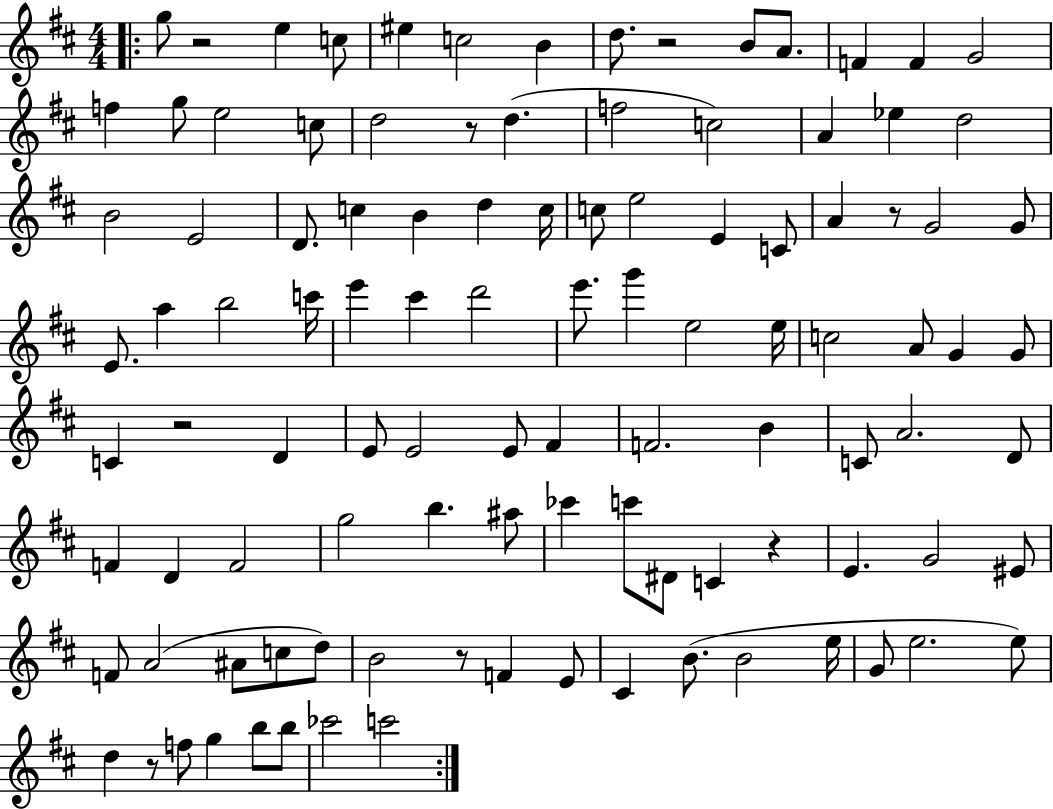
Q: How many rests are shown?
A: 8